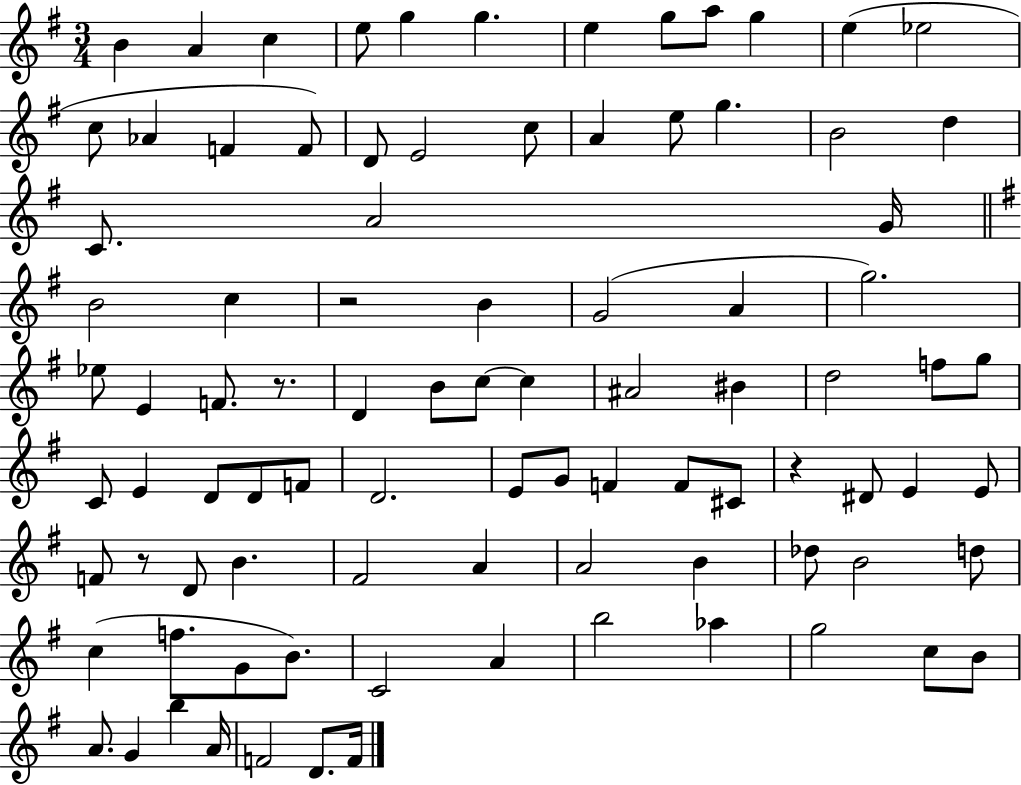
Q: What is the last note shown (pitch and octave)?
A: F4